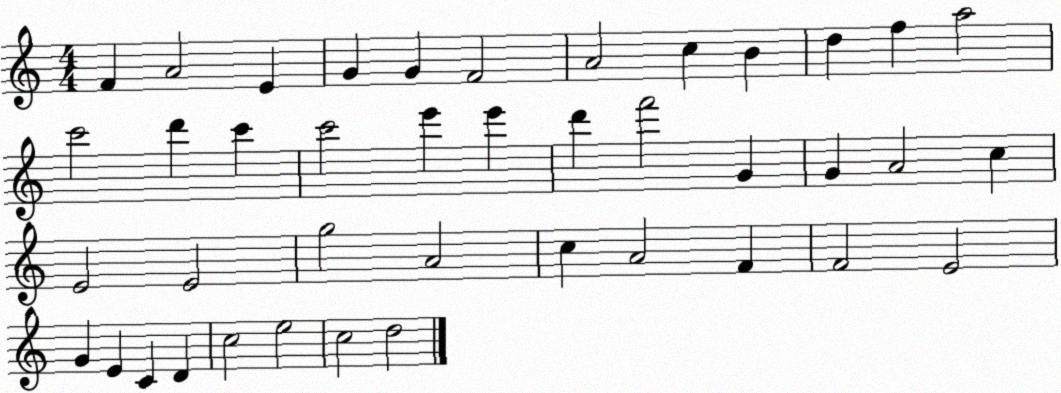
X:1
T:
M:4/4
L:1/8
K:C
F2 A4 E2 | G2 G2 F4 | A4 c2 B2 | d2 f2 a4 |
c'4 d'2 c'2 | c'4 e'2 e'2 | d'2 f'4 G2 | G2 A4 c2 |
E4 E4 | g4 A4 | c2 A4 F2 | F4 E4 |
G2 E2 C2 D2 | c4 e4 | c4 d4 |]